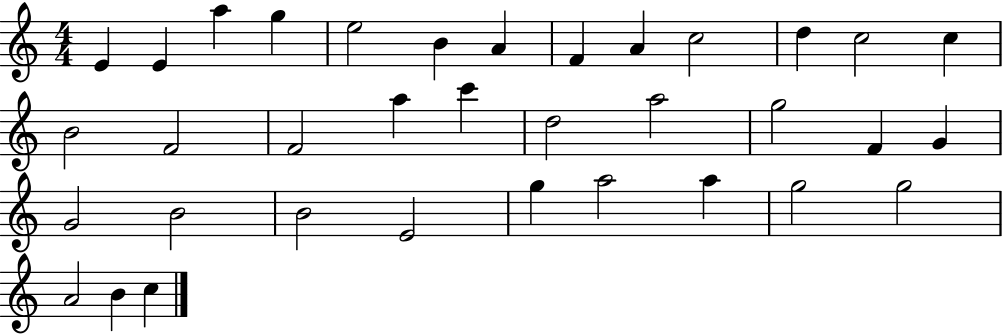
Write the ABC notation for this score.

X:1
T:
M:4/4
L:1/8
K:C
E2 E2 a2 g2 | e4 B2 A2 | F2 A2 c4 | d2 c4 c2 |
B4 F4 | F4 a2 c'2 | d4 a4 | g4 F2 G2 |
G4 B4 | B4 E4 | g2 a4 a2 | g4 g4 |
A4 B2 c2 |]